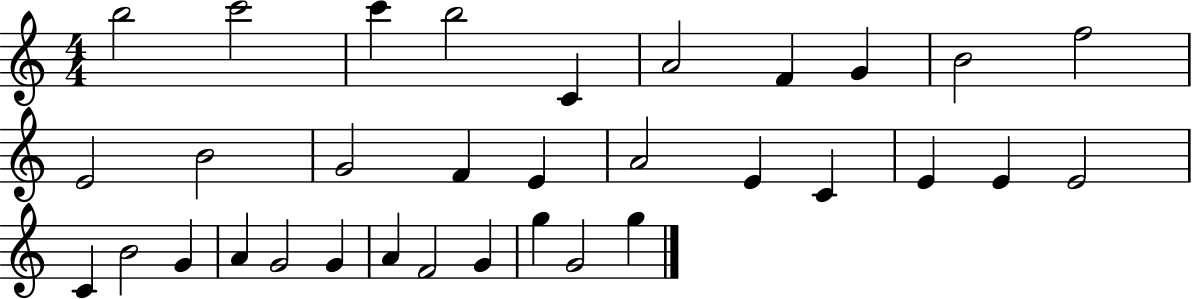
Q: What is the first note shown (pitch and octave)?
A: B5